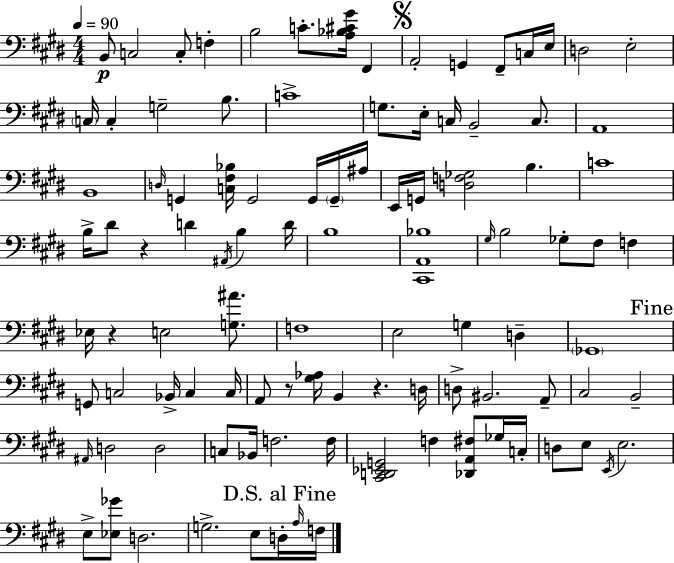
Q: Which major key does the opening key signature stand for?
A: E major